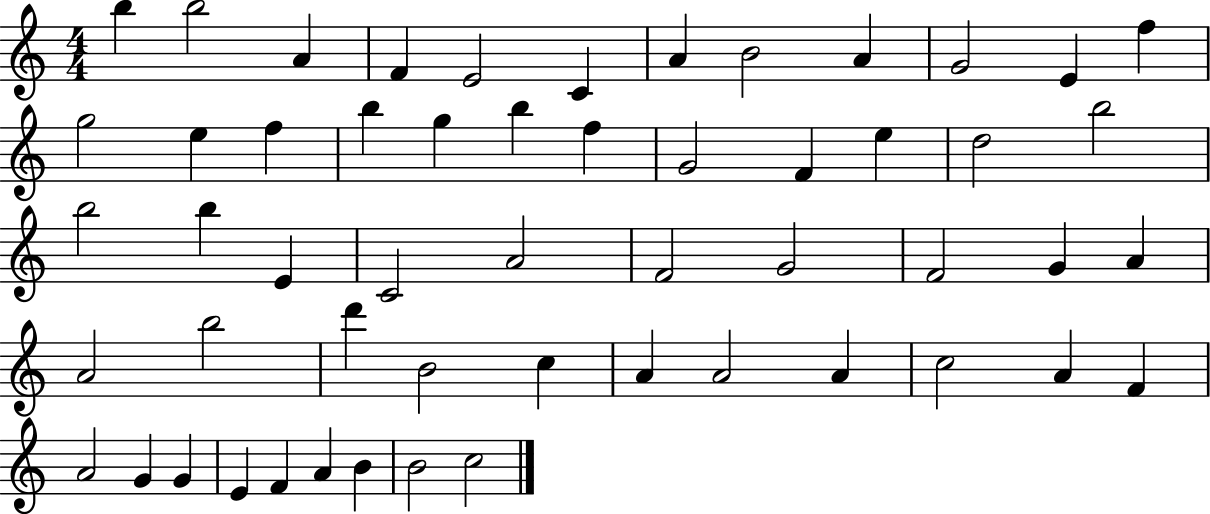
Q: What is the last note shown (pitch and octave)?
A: C5